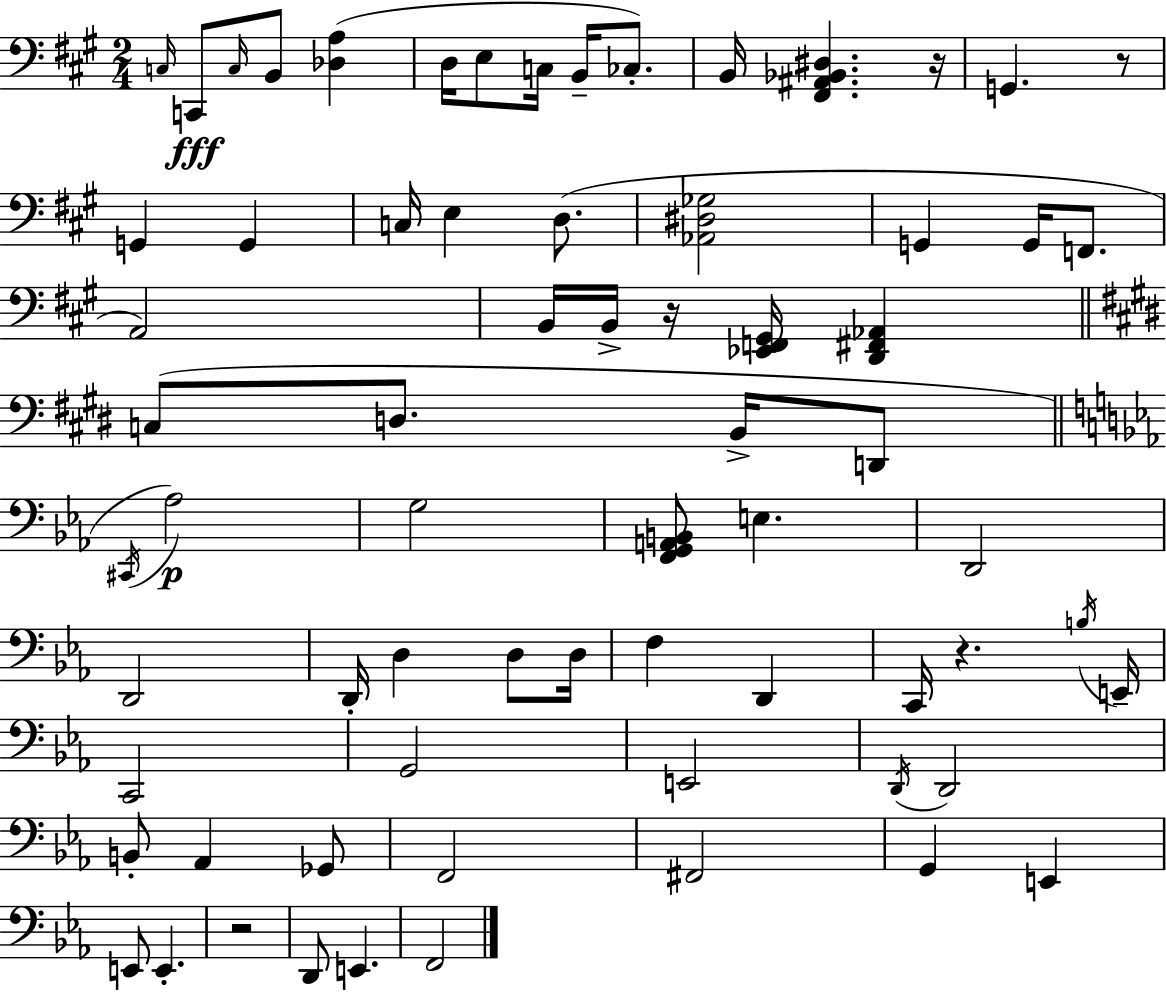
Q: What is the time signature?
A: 2/4